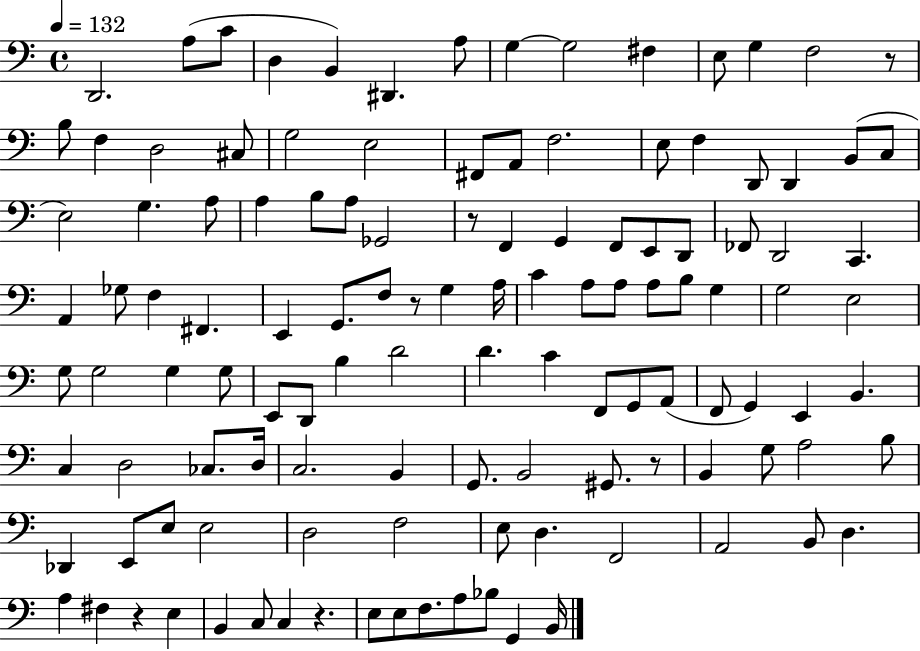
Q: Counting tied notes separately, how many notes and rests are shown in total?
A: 121